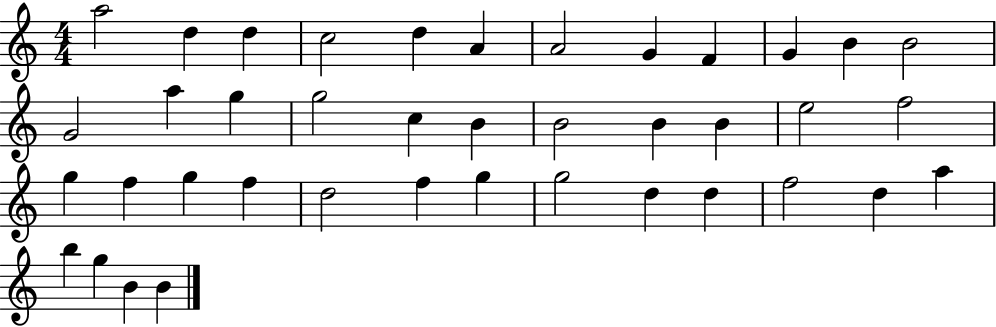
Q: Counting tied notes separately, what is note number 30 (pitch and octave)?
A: G5